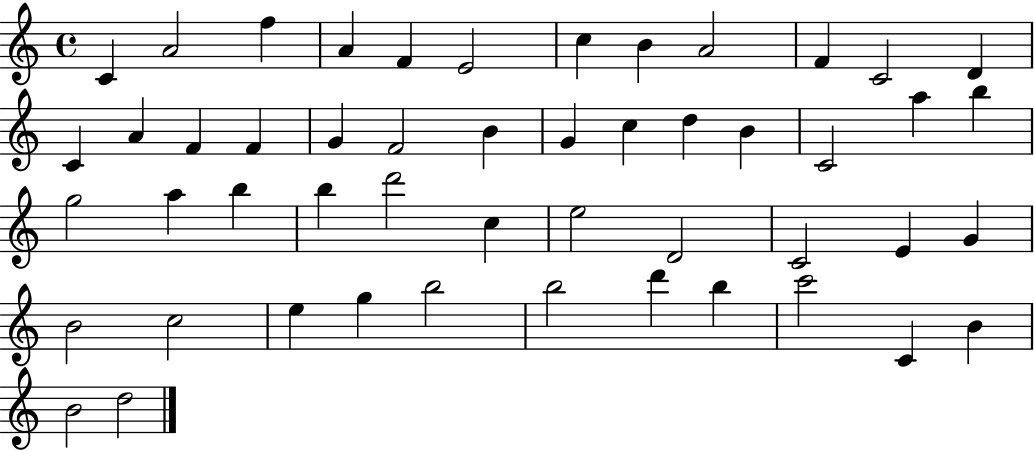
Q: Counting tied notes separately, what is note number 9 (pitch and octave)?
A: A4